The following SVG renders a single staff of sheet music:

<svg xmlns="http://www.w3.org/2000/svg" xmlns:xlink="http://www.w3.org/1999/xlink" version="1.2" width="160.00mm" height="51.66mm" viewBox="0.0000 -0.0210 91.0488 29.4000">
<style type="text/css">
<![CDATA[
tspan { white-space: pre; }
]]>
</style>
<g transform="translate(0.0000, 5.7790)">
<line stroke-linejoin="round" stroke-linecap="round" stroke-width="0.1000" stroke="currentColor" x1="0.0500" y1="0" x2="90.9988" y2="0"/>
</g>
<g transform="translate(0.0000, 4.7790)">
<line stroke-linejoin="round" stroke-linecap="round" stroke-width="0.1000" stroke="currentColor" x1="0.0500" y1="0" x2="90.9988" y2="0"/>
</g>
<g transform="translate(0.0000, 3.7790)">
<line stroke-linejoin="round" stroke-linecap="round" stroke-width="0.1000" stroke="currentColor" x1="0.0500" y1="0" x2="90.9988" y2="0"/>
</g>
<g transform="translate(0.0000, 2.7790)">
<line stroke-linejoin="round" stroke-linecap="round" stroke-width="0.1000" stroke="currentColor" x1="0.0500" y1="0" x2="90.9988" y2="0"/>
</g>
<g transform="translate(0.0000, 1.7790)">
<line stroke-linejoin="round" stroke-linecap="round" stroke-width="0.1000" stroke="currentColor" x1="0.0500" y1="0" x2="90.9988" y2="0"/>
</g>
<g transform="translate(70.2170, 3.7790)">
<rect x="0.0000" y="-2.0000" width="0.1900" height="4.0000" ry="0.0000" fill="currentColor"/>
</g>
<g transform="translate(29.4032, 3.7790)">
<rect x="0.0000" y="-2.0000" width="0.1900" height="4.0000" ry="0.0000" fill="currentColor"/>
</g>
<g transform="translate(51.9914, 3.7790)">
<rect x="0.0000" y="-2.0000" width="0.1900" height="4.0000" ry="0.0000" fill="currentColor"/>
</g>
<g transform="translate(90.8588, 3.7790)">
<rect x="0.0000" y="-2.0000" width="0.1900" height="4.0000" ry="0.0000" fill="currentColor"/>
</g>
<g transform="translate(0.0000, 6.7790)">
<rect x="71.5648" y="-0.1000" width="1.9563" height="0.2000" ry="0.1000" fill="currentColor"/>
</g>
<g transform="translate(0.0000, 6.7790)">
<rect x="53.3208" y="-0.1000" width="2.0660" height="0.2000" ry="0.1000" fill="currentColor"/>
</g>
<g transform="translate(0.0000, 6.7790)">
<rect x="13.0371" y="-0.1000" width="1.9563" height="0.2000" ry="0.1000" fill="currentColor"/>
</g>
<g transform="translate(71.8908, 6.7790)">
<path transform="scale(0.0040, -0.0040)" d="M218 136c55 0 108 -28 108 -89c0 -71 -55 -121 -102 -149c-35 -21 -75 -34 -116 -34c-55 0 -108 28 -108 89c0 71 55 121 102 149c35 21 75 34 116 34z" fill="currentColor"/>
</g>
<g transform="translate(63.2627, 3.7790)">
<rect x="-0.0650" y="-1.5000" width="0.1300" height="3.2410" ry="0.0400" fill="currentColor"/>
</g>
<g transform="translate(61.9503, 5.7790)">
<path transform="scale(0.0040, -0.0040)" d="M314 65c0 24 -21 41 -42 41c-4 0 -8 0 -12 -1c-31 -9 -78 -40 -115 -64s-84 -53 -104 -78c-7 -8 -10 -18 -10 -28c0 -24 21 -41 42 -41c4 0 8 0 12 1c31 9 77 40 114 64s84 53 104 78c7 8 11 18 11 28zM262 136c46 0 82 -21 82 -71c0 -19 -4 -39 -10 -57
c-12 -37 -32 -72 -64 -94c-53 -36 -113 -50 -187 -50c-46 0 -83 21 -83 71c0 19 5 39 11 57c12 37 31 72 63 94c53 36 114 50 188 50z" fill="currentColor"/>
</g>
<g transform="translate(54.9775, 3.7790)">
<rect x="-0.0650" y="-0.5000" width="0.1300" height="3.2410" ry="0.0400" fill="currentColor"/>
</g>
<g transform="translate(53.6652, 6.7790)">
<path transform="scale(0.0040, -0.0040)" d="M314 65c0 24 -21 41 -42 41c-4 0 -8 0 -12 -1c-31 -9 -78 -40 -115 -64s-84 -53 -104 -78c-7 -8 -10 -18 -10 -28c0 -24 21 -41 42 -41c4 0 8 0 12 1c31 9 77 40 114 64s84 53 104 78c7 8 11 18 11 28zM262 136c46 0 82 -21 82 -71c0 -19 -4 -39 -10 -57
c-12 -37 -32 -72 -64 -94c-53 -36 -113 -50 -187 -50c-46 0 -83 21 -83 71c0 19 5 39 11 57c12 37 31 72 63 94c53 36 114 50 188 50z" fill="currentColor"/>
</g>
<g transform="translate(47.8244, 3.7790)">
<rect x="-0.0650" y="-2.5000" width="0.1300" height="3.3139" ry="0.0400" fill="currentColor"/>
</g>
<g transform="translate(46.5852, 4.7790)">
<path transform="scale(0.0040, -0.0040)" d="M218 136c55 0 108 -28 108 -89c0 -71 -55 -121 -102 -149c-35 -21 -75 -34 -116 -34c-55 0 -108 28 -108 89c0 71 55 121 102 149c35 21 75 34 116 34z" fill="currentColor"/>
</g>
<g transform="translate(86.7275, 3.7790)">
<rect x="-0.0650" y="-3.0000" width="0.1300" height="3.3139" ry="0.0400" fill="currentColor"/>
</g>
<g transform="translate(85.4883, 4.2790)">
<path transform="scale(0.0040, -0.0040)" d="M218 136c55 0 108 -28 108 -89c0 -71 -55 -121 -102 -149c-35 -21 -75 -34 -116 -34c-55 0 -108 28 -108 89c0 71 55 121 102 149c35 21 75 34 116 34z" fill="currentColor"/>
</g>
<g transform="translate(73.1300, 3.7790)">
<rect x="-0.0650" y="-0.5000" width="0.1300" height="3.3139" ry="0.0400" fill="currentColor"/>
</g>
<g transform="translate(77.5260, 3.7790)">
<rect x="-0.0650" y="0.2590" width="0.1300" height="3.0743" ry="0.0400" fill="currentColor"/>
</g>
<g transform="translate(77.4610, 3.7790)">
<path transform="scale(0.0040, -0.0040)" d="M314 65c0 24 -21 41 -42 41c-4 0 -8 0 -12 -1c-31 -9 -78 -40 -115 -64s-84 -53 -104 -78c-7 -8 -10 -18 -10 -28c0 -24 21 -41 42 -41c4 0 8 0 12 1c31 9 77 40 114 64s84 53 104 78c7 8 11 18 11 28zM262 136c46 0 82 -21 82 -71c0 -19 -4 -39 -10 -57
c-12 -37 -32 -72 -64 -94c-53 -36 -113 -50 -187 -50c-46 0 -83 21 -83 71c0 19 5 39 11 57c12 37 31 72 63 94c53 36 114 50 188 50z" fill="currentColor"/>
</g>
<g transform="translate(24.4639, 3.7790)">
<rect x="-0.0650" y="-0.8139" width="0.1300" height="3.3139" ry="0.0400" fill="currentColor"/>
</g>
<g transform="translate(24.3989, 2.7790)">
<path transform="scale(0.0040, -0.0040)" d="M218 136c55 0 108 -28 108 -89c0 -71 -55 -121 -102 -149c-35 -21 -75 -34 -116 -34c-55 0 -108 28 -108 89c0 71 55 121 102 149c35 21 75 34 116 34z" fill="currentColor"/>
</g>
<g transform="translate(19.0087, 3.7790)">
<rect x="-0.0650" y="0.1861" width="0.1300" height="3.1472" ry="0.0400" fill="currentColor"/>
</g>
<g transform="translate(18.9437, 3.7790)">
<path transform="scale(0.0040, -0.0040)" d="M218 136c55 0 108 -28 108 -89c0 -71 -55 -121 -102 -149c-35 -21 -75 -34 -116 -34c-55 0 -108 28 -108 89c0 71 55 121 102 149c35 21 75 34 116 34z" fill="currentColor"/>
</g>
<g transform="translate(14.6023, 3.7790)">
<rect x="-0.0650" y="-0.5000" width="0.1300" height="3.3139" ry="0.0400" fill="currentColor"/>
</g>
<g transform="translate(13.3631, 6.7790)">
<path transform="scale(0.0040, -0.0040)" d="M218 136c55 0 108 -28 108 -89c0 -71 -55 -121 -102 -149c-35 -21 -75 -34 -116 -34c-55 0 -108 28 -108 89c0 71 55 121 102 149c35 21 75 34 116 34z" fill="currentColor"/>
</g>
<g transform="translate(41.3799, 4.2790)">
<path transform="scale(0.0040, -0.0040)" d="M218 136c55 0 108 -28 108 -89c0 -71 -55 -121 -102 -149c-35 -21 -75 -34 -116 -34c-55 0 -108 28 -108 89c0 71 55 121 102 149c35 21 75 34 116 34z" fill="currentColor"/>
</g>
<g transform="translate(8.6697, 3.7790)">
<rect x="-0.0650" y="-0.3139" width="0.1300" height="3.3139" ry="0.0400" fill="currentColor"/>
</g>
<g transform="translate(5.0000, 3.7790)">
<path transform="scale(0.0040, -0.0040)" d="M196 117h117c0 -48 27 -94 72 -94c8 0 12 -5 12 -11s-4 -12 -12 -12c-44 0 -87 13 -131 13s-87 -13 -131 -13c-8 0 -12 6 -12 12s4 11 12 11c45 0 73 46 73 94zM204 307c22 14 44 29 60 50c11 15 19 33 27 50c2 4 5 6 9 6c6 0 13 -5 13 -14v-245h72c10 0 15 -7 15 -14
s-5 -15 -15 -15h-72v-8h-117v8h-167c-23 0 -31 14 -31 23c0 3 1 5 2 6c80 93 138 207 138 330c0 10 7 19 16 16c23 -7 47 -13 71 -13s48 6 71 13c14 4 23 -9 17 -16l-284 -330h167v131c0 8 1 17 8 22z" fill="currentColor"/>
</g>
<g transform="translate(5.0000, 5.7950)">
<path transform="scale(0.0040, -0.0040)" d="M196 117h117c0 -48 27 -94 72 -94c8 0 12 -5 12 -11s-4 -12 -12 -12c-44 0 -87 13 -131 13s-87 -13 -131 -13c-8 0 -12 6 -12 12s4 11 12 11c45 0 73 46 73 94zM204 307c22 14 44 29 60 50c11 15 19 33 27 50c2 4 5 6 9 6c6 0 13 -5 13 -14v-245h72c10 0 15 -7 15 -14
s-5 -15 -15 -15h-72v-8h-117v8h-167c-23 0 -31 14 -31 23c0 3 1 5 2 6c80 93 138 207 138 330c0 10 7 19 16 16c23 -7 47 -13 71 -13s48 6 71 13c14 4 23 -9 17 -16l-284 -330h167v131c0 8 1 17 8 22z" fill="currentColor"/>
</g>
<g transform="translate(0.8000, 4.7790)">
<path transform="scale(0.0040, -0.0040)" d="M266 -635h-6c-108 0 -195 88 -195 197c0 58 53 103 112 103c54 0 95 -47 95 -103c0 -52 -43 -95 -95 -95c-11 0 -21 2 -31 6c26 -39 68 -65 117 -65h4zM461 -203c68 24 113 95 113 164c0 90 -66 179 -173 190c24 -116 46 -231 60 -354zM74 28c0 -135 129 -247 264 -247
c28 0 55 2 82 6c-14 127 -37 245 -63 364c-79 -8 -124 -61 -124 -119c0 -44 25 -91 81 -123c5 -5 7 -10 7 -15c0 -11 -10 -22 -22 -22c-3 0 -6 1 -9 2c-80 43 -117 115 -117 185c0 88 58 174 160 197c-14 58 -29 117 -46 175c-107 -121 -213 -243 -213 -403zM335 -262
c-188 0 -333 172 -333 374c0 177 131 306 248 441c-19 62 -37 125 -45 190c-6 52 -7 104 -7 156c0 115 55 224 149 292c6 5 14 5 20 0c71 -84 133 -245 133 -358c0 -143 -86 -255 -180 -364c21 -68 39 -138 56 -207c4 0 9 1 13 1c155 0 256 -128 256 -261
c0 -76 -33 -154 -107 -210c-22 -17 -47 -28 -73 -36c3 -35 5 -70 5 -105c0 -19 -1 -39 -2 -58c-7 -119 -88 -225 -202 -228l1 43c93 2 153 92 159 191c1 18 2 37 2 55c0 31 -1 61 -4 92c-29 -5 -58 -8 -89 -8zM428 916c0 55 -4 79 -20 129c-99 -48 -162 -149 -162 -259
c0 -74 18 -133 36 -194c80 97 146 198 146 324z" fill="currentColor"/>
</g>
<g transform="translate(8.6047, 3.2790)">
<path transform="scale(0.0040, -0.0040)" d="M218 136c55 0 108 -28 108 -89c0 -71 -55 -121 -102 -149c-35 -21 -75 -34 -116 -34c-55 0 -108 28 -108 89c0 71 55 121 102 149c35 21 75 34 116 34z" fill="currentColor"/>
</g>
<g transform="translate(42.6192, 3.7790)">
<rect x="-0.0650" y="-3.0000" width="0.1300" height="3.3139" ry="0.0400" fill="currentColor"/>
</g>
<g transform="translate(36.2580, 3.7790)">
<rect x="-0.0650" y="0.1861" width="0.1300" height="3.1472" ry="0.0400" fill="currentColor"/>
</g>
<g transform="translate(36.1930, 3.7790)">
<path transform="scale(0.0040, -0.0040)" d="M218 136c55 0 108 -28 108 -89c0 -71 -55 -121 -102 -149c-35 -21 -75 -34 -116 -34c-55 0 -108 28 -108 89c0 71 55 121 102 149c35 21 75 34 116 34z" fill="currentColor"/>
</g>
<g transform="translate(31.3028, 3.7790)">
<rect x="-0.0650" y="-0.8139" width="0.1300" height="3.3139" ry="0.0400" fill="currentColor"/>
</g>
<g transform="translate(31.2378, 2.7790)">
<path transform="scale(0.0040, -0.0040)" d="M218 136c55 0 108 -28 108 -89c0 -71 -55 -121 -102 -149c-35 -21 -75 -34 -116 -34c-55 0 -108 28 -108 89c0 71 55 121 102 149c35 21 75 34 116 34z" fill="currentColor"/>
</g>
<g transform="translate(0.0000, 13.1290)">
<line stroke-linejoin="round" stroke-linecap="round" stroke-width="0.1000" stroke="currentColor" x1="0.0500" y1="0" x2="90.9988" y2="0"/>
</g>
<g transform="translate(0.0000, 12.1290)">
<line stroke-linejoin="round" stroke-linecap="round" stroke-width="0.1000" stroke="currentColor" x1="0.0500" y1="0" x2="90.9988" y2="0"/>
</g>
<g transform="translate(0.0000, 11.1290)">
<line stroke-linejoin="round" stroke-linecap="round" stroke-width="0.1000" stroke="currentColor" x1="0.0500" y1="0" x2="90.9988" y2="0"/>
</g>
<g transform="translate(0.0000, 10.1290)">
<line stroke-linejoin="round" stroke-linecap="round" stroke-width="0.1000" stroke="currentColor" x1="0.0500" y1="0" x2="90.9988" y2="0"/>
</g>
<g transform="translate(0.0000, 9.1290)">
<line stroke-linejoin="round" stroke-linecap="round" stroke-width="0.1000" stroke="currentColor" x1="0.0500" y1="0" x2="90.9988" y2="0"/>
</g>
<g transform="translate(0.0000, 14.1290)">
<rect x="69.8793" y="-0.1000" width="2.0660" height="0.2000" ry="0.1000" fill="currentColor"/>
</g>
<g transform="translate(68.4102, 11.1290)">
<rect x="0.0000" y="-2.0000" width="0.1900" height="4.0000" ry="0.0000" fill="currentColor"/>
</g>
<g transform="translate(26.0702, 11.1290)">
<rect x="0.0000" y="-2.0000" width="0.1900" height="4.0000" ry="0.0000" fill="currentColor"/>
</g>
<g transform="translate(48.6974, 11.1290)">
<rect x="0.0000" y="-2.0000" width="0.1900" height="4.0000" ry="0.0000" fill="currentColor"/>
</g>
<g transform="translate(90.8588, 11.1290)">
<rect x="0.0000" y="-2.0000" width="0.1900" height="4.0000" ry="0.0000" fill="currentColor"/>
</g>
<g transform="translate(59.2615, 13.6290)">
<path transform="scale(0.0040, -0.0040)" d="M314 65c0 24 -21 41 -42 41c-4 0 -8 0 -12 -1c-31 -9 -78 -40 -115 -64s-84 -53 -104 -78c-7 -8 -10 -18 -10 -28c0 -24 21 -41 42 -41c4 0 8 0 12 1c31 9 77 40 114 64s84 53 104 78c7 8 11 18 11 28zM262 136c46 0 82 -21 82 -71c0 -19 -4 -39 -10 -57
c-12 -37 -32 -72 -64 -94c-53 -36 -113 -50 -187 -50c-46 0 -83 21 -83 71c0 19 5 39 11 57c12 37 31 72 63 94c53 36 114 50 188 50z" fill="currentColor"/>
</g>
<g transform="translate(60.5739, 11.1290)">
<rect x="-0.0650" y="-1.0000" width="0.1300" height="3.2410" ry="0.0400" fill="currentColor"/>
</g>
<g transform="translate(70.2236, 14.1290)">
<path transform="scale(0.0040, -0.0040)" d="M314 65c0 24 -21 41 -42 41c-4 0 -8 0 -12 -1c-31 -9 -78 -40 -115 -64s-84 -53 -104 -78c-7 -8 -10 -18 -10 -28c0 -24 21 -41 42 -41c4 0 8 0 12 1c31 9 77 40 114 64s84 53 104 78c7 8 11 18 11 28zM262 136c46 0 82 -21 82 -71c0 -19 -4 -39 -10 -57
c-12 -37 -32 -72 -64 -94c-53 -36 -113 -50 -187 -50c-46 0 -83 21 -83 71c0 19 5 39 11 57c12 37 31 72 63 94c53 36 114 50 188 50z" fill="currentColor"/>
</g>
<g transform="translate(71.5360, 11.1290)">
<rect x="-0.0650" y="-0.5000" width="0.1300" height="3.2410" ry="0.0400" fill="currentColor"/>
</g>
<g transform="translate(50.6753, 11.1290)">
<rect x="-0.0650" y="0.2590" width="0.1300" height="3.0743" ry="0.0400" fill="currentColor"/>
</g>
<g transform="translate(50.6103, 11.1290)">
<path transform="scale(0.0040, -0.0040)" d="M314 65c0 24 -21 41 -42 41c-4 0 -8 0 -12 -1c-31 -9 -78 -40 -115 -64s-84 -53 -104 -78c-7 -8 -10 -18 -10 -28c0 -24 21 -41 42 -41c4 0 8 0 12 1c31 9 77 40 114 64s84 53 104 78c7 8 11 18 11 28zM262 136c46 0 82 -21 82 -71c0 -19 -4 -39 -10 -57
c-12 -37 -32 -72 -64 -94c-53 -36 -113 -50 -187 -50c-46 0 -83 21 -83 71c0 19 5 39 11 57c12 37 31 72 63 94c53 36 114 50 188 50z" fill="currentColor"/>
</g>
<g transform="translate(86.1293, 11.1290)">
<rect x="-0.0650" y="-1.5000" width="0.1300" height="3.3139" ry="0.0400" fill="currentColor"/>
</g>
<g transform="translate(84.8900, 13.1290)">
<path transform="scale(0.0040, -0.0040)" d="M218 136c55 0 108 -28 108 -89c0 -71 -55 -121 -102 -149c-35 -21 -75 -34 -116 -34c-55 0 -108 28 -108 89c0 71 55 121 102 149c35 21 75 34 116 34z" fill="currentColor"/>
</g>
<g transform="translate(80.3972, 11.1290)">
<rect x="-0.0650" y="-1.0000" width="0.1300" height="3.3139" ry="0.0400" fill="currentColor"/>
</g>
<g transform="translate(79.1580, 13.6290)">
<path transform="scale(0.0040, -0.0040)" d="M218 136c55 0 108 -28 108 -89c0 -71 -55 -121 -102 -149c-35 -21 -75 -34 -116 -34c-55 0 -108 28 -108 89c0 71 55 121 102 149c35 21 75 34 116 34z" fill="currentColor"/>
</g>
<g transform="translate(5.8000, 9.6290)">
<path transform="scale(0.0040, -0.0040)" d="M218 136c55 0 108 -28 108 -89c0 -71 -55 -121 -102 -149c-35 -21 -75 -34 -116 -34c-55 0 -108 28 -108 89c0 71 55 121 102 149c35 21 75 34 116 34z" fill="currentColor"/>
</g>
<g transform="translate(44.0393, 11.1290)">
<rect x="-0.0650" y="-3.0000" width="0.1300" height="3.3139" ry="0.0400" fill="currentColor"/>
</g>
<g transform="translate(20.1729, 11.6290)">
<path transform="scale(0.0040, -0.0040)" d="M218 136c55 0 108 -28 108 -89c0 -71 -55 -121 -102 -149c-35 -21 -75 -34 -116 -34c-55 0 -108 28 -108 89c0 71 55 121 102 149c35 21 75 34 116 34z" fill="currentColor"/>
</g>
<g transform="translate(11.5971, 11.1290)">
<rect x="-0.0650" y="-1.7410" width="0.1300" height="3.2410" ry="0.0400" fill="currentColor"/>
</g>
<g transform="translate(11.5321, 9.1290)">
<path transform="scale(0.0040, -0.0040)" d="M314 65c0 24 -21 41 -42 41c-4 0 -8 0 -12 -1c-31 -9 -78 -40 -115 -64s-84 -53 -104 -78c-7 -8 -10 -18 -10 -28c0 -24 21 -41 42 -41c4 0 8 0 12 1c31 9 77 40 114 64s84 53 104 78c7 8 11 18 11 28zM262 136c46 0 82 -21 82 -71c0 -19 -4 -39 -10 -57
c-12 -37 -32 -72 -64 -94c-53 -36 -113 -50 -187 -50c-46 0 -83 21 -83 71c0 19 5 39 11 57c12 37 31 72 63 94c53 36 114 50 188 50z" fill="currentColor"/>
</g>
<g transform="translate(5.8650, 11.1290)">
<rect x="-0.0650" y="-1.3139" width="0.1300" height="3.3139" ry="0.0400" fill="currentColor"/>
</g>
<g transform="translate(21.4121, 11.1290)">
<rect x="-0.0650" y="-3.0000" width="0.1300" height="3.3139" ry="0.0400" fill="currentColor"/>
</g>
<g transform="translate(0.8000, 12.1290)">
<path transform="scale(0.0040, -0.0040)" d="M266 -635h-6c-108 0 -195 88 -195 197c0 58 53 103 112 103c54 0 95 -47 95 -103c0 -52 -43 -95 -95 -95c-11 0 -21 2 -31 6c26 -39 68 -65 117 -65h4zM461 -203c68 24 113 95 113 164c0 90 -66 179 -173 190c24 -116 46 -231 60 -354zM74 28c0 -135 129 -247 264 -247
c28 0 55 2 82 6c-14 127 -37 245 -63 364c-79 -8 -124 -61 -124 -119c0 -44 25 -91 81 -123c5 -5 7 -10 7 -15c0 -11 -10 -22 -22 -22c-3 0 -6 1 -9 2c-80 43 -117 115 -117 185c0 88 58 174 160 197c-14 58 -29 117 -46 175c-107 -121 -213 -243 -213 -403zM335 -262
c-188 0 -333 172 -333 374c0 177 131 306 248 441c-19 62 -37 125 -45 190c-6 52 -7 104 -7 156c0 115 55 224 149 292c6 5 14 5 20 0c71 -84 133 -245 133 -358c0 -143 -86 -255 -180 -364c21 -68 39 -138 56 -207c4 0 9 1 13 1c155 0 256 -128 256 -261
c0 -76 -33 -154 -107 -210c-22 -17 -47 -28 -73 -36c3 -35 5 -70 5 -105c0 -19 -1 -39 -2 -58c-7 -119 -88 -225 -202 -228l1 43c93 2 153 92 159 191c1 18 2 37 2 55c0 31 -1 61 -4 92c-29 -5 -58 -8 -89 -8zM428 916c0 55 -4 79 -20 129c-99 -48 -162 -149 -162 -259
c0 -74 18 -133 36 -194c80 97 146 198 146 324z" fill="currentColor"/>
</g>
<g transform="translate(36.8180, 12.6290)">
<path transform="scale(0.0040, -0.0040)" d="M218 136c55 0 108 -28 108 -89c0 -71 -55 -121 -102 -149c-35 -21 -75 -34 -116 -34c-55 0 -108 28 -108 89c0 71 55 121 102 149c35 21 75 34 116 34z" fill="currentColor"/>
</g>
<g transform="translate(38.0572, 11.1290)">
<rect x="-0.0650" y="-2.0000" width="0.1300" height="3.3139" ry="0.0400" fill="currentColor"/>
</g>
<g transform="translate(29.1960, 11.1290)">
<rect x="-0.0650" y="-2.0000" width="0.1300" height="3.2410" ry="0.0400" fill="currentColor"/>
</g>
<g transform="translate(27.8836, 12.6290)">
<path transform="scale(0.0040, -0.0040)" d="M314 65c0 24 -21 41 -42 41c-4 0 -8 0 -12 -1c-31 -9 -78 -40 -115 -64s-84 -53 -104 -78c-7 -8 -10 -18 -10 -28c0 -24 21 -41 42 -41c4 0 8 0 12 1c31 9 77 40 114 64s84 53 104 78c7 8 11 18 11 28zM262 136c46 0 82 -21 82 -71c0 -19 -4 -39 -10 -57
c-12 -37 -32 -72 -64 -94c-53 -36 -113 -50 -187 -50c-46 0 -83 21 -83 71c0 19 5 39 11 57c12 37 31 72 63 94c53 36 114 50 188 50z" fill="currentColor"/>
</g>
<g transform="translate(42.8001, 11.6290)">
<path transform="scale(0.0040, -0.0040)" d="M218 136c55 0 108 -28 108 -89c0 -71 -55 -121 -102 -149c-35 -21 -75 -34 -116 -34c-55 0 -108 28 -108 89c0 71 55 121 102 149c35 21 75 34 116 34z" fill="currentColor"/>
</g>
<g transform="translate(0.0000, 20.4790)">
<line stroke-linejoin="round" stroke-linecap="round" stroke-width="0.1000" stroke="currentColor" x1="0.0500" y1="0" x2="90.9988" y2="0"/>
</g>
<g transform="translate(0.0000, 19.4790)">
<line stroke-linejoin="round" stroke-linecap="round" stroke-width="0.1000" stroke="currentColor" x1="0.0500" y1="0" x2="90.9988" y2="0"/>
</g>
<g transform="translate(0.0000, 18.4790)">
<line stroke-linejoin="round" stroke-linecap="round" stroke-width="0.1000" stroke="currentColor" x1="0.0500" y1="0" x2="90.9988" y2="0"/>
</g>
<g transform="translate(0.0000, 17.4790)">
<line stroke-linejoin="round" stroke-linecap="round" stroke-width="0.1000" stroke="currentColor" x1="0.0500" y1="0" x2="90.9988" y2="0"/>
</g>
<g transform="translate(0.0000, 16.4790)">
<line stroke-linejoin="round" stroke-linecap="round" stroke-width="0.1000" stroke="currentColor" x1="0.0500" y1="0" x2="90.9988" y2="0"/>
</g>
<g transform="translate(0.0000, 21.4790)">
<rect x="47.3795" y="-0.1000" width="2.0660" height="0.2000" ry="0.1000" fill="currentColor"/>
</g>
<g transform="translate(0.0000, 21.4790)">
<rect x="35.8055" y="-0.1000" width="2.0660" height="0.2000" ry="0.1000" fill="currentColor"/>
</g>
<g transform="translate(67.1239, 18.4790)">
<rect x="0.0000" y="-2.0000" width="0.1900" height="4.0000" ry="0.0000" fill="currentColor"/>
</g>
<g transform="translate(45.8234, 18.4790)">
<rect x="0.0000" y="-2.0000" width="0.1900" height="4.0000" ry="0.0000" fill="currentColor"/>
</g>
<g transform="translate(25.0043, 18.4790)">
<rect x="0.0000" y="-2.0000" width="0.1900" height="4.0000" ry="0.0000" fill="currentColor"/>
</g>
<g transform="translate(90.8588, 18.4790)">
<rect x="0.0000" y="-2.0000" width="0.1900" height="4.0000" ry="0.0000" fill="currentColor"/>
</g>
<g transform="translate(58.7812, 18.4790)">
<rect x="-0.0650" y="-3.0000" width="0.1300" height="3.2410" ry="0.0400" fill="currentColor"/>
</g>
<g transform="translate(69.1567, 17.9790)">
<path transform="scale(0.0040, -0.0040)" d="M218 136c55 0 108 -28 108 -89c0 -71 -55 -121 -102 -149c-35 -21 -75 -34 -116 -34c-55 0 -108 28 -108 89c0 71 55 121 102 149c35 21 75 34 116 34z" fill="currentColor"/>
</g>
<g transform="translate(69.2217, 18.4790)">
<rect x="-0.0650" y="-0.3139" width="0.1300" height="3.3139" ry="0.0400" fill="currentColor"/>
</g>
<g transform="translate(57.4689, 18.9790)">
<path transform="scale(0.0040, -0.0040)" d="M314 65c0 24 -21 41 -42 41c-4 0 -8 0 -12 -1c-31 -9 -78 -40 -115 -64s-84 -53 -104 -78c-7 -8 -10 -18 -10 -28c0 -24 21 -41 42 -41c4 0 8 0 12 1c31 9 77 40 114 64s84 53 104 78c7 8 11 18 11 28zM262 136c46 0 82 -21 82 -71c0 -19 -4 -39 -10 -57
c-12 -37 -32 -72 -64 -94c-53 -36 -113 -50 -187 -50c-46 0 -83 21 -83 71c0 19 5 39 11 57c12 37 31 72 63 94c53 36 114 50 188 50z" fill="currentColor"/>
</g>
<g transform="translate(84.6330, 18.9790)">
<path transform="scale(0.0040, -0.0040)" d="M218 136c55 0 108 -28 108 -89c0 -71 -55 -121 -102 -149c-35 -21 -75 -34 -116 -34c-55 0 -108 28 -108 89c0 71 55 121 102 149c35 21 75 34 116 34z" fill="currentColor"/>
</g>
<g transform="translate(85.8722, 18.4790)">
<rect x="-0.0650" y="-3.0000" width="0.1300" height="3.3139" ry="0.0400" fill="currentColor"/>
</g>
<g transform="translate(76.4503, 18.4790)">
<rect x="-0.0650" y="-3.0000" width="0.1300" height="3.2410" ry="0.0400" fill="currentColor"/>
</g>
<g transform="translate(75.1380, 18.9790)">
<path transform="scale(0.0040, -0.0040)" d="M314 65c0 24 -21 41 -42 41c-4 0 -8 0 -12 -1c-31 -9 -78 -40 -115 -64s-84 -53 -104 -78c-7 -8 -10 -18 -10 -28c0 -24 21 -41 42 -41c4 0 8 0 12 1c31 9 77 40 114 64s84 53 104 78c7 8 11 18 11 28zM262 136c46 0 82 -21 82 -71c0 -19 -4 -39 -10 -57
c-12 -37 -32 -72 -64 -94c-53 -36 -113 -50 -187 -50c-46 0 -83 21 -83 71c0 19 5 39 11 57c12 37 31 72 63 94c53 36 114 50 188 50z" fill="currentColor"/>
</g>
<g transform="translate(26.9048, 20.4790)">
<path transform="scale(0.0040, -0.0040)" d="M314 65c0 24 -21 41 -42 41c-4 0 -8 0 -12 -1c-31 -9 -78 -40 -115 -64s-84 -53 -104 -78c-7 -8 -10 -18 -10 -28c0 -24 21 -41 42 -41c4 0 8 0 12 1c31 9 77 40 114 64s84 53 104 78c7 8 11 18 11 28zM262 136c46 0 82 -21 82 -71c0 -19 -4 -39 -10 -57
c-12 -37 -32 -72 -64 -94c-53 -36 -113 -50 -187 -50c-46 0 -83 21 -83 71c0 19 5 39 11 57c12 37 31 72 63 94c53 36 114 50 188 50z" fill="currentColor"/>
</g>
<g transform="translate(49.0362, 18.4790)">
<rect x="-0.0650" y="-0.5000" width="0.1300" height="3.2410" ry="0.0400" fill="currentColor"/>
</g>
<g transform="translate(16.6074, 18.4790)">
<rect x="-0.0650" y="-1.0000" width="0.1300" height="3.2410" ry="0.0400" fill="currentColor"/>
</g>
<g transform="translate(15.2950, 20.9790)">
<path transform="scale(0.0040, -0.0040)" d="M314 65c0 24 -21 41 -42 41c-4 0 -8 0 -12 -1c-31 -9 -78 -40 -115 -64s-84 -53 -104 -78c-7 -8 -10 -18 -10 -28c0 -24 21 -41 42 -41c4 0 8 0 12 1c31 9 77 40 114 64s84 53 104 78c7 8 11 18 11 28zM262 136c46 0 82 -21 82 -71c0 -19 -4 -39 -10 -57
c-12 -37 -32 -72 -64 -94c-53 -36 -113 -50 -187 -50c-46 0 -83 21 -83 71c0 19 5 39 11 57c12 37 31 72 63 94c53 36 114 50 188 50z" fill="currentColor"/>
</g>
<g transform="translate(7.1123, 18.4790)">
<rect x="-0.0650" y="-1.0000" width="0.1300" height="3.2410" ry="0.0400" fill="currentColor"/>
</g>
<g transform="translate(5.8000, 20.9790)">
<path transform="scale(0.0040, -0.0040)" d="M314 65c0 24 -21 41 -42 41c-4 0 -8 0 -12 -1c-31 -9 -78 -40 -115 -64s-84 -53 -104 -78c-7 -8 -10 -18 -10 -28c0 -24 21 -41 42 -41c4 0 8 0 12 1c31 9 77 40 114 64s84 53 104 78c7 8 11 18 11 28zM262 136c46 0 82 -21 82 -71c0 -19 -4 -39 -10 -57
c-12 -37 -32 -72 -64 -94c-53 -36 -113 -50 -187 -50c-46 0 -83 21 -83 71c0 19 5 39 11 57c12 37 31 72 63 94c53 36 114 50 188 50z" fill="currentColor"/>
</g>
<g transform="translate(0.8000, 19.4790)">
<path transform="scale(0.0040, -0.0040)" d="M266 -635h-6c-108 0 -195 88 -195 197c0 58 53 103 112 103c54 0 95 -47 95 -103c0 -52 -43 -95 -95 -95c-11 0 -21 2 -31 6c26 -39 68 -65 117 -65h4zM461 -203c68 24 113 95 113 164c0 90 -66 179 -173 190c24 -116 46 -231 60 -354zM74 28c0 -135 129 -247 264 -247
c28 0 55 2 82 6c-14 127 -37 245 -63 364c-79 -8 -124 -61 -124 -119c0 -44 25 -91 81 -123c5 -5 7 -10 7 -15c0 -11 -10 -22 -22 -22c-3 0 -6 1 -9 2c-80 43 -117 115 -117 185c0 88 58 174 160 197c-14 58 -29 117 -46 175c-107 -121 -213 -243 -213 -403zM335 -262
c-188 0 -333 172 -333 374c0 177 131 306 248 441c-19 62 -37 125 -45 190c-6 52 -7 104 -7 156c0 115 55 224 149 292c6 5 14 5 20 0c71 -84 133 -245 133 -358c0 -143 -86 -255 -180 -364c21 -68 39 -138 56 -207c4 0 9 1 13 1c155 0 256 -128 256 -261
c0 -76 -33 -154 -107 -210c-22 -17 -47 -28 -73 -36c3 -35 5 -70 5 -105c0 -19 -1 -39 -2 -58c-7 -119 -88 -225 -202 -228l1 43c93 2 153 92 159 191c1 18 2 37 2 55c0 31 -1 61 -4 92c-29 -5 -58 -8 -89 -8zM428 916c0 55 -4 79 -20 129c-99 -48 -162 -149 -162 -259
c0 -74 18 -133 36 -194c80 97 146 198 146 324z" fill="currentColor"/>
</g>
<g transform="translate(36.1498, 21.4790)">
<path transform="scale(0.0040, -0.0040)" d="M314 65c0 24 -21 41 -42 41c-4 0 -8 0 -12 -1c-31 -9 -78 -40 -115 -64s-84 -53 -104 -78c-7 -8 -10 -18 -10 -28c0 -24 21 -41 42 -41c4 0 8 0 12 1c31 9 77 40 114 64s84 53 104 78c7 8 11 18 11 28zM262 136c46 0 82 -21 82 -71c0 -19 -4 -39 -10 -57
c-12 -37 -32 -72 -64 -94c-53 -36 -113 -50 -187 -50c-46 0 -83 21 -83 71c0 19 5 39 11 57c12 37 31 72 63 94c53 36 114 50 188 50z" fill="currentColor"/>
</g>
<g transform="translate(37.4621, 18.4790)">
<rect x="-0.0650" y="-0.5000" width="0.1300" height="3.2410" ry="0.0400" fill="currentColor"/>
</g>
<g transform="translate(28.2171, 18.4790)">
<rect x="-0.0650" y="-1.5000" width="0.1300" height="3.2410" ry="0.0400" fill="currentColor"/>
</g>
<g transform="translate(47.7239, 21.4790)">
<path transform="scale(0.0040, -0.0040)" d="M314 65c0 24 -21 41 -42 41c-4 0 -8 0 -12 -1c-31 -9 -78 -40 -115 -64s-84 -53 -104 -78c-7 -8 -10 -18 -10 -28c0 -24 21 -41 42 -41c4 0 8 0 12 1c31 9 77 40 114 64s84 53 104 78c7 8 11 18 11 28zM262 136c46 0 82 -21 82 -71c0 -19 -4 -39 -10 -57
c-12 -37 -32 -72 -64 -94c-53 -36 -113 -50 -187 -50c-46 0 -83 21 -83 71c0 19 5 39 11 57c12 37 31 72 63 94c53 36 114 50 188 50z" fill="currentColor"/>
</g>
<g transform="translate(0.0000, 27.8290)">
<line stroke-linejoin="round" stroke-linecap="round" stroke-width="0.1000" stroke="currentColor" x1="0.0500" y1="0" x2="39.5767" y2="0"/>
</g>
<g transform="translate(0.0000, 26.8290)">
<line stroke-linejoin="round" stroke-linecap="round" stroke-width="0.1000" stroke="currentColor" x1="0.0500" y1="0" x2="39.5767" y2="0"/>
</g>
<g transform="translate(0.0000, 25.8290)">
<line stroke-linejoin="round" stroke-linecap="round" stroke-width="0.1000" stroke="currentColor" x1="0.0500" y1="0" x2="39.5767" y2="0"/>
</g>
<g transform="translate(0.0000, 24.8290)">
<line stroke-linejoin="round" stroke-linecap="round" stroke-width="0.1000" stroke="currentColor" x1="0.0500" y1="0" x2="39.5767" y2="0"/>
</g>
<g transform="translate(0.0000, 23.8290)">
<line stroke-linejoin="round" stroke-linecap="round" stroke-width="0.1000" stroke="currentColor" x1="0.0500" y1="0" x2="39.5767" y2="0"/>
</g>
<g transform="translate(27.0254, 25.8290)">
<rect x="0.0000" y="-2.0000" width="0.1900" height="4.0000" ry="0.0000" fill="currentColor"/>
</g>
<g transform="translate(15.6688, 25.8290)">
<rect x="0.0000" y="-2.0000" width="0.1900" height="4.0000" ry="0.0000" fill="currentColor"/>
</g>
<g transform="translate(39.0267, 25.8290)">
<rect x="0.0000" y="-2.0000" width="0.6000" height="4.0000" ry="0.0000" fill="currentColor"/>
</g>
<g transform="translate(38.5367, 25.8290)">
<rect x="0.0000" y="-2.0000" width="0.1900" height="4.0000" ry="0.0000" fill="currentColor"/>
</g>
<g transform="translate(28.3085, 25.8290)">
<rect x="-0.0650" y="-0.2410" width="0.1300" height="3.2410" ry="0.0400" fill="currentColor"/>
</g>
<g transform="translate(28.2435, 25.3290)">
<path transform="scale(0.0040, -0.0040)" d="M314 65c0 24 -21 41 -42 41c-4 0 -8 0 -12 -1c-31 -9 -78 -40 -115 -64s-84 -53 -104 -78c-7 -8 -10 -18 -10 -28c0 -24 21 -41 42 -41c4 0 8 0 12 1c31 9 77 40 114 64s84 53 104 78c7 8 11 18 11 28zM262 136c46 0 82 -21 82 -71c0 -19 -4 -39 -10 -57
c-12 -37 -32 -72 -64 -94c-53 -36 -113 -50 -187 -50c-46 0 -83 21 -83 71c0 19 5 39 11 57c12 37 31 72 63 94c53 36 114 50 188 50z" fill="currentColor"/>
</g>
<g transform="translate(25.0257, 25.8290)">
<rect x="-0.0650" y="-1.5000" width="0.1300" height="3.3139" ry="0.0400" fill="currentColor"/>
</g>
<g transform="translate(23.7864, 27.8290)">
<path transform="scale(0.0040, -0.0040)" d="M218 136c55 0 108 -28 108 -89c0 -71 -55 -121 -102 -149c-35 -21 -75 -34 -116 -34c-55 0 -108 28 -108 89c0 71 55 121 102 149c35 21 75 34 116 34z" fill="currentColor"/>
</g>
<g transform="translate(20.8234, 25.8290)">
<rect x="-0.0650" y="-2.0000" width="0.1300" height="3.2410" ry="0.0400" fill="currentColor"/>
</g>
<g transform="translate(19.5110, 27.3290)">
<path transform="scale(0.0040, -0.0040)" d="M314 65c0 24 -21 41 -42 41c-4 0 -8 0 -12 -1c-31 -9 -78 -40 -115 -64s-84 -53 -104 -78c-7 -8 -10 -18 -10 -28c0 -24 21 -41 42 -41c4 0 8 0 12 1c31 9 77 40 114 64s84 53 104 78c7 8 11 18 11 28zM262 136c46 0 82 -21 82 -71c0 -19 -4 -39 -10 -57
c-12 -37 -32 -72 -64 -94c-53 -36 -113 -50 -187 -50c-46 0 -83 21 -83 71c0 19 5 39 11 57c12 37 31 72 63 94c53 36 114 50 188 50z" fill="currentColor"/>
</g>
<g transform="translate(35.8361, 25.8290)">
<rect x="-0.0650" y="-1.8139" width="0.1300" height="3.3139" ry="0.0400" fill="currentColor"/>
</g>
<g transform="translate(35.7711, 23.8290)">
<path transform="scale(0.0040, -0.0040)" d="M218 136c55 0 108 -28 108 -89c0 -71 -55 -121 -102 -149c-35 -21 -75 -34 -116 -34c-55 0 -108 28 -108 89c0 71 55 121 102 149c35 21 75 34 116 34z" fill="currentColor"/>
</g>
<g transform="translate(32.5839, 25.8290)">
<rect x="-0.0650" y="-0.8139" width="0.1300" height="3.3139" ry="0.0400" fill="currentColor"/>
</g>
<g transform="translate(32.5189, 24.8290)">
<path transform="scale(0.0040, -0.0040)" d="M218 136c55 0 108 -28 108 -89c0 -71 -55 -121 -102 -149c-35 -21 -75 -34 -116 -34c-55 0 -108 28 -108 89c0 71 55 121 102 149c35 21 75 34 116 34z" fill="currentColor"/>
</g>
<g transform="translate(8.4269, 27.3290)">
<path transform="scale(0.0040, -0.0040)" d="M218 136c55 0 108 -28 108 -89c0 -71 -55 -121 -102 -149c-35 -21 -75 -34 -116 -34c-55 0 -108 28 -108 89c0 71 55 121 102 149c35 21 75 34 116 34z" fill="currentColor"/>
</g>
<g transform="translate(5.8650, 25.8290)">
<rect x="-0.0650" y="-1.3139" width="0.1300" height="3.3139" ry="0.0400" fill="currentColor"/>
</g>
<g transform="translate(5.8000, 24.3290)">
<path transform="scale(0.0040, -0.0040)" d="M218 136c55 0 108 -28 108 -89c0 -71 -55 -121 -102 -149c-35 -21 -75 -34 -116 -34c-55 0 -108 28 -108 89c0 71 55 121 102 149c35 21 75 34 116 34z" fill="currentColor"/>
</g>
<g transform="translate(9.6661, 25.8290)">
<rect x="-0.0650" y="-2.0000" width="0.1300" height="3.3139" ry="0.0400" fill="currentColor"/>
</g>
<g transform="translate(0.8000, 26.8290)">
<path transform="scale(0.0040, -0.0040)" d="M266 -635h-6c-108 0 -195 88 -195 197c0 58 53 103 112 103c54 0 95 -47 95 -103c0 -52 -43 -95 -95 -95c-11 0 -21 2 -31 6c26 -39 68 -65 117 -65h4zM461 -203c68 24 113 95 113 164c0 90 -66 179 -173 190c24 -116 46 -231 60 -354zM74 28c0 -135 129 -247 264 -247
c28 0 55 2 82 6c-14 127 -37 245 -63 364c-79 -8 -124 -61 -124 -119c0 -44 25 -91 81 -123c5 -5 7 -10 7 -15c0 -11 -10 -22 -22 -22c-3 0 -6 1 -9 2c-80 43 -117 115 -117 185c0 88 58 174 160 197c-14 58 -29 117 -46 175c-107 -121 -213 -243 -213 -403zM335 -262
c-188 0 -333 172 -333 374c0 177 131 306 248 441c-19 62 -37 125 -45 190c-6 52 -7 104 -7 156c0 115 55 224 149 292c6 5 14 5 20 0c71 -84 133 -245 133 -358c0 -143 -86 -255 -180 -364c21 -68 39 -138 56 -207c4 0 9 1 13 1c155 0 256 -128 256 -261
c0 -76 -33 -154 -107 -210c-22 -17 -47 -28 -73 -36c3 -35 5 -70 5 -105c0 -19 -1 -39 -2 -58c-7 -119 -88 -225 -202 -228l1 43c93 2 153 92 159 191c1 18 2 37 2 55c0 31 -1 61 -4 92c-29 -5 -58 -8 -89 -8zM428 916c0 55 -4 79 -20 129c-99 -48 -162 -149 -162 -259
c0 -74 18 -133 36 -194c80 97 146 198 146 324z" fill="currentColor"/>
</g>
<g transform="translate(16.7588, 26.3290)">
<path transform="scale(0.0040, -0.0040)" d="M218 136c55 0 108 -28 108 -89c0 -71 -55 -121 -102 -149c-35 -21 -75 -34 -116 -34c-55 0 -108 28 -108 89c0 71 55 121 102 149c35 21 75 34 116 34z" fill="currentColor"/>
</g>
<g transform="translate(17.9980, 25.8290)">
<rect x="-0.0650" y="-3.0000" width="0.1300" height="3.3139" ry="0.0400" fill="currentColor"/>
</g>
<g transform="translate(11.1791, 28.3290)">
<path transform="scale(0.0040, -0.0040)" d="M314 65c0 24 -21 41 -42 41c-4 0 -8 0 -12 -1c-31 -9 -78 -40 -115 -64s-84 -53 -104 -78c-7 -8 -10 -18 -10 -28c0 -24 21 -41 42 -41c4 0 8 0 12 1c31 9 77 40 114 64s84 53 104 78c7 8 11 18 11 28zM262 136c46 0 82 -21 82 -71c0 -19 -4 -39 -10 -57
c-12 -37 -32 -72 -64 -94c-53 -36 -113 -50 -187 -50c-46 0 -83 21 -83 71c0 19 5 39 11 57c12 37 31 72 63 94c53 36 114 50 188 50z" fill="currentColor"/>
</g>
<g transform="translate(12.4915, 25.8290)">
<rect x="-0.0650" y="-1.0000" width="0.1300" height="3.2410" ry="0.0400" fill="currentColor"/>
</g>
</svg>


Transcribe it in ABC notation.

X:1
T:
M:4/4
L:1/8
K:C
c2 C2 B2 d2 | d2 B2 A2 G2 | C4 E4 | C2 B4 A2 |
e2 f4 A2 | F4 F2 A2 | B4 D4 | C4 D2 E2 |
D4 D4 | E4 C4 | C4 A4 | c2 A4 A2 |
e2 F2 D4 | A2 F4 E2 | c4 d2 f2 |]